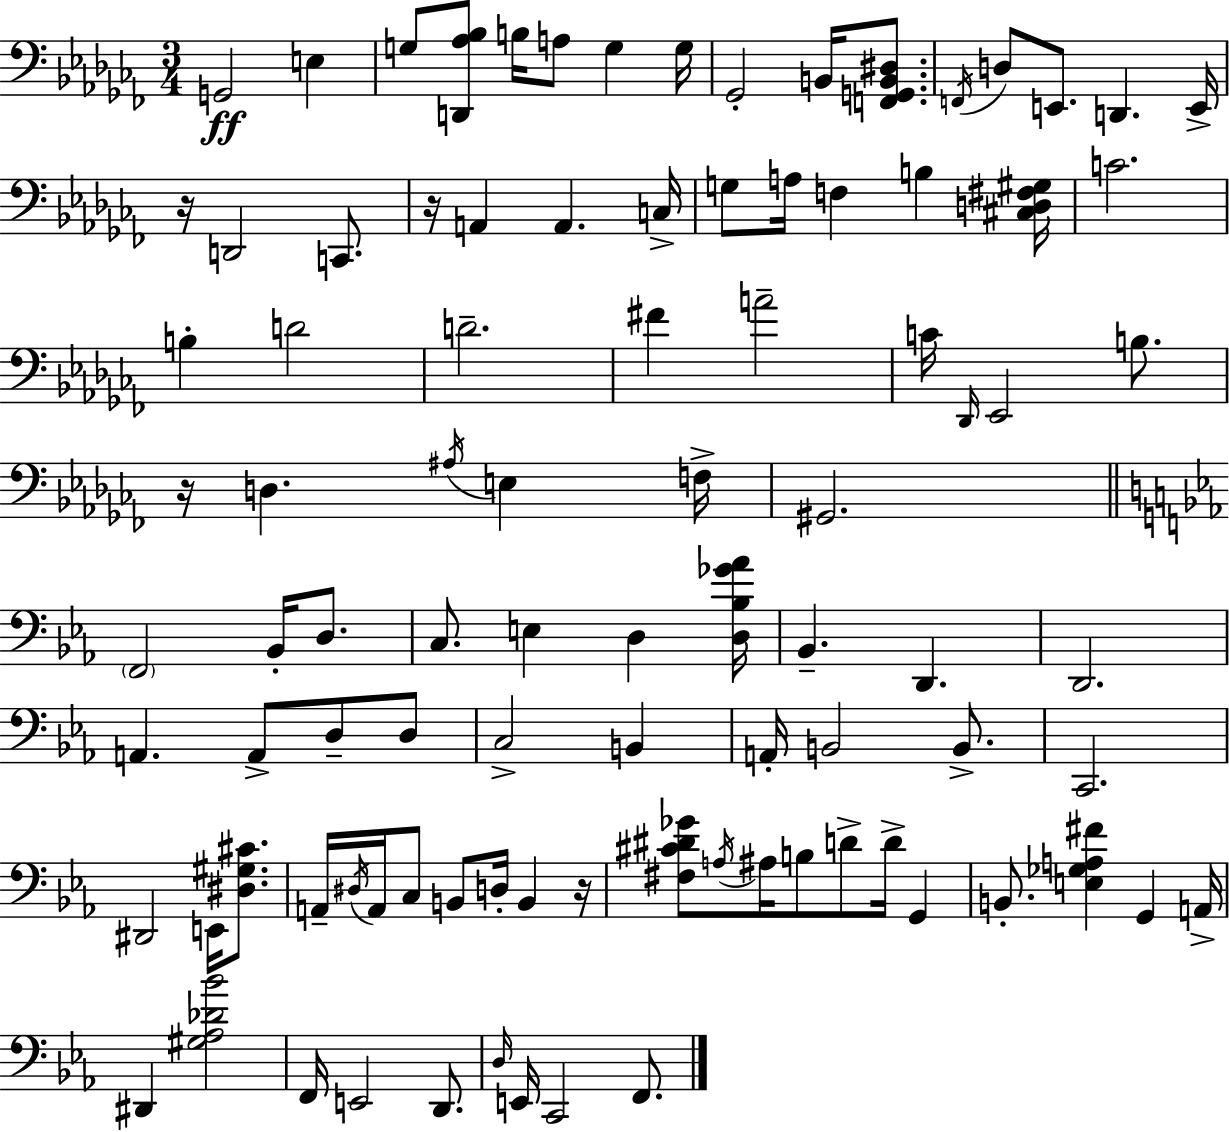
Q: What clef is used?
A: bass